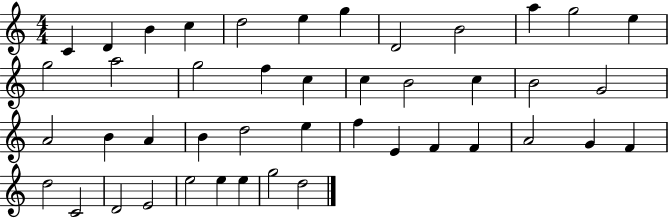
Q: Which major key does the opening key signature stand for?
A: C major